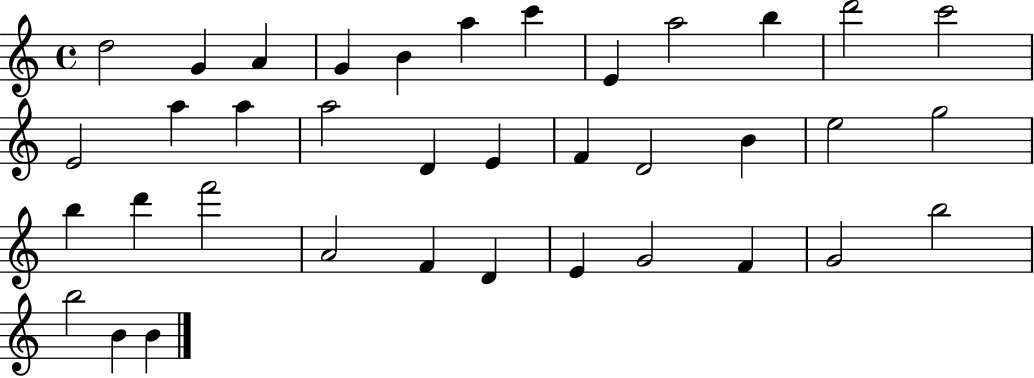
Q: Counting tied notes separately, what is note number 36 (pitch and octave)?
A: B4